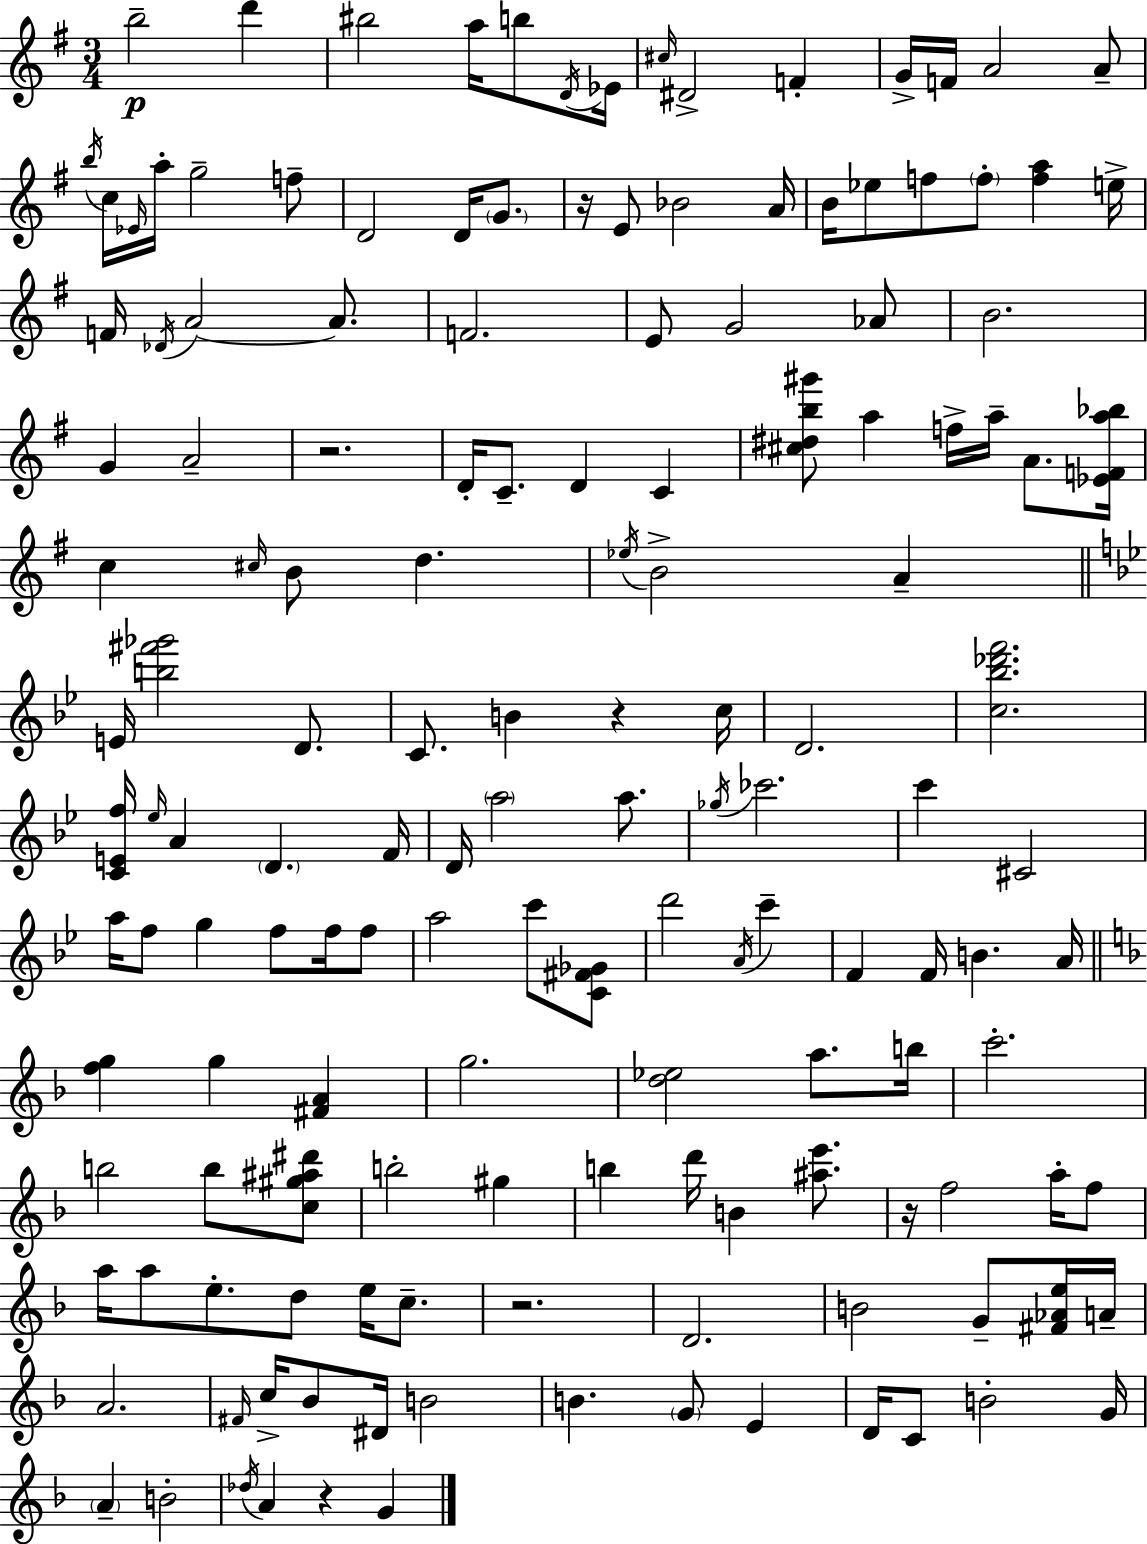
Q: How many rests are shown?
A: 6